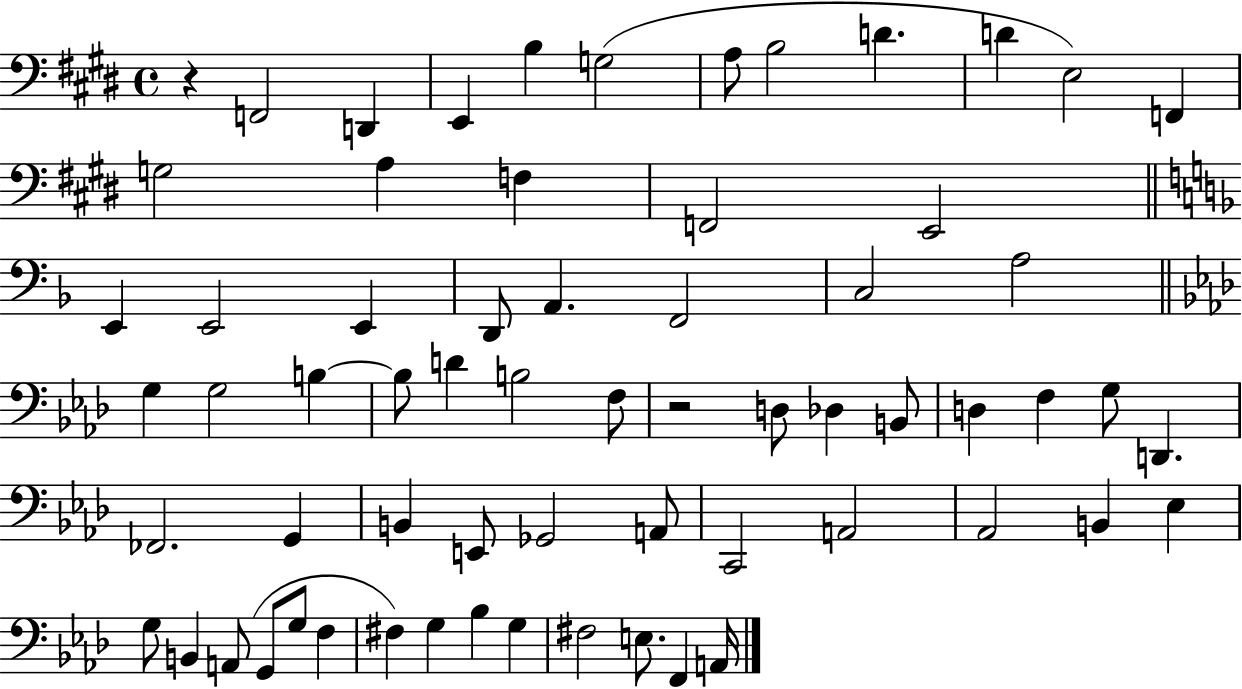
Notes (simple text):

R/q F2/h D2/q E2/q B3/q G3/h A3/e B3/h D4/q. D4/q E3/h F2/q G3/h A3/q F3/q F2/h E2/h E2/q E2/h E2/q D2/e A2/q. F2/h C3/h A3/h G3/q G3/h B3/q B3/e D4/q B3/h F3/e R/h D3/e Db3/q B2/e D3/q F3/q G3/e D2/q. Fb2/h. G2/q B2/q E2/e Gb2/h A2/e C2/h A2/h Ab2/h B2/q Eb3/q G3/e B2/q A2/e G2/e G3/e F3/q F#3/q G3/q Bb3/q G3/q F#3/h E3/e. F2/q A2/s